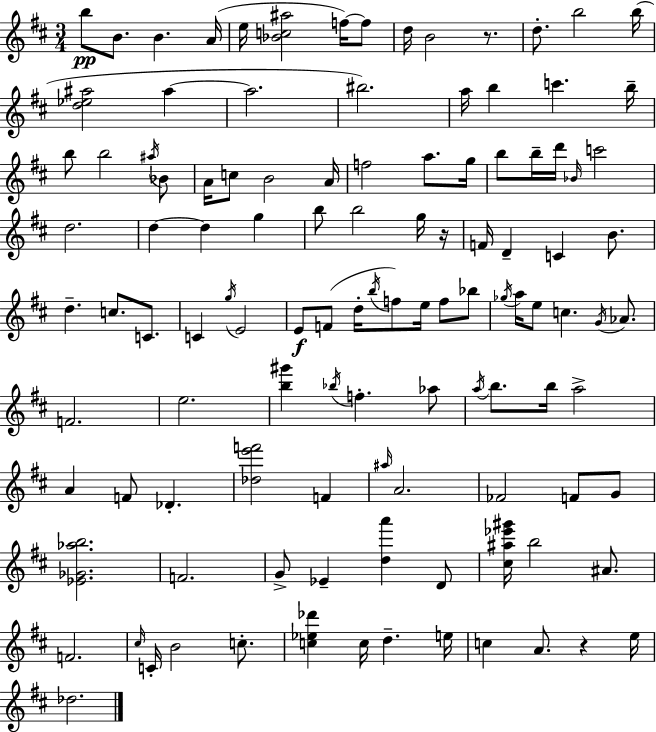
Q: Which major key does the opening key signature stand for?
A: D major